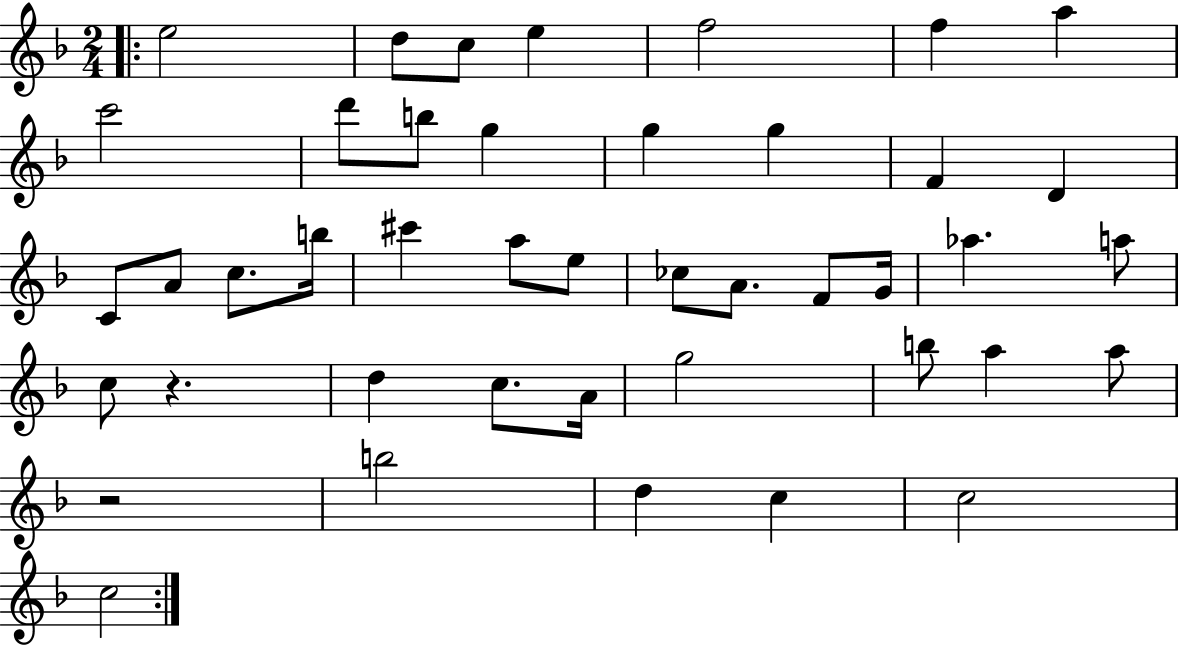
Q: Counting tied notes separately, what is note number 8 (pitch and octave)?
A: C6